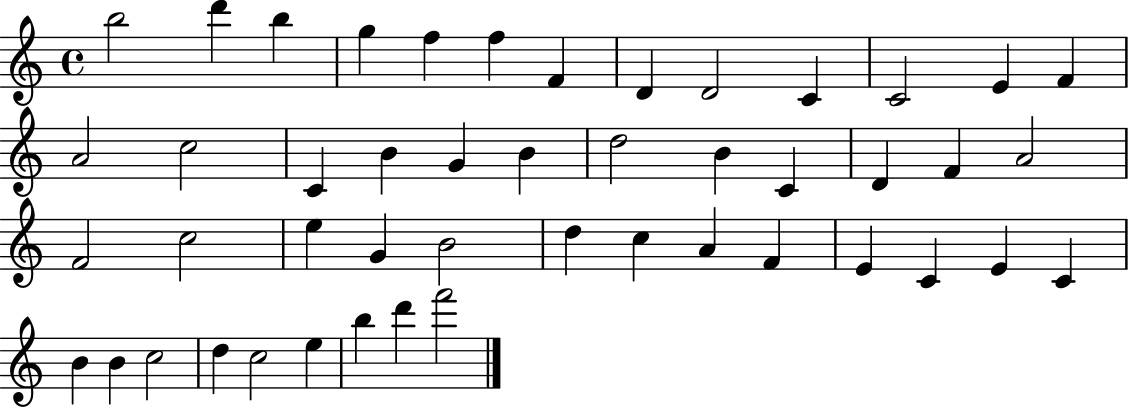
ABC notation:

X:1
T:
M:C
L:1/8
K:C
b4 d'2 b2 | g2 f2 f2 F2 | D2 D4 C2 | C4 E2 F2 |
A4 c4 | C2 B2 G2 B2 | d4 B2 C2 | D2 F2 A4 |
F4 c4 | e2 G2 B4 | d2 c2 A2 F2 | E2 C2 E2 C2 |
B2 B2 c4 | d2 c4 e2 | b2 d'2 f'4 |]